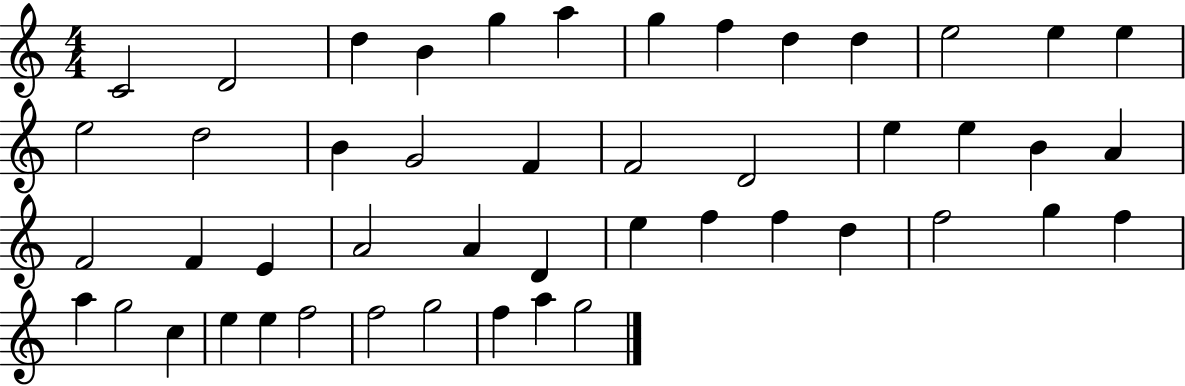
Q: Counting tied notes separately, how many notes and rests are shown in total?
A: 48